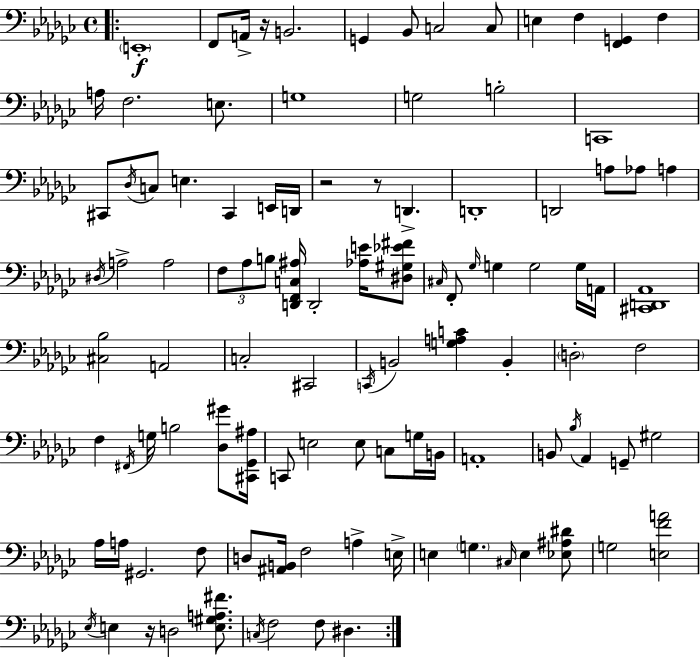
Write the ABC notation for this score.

X:1
T:
M:C
L:1/8
K:Ebm clef=bass
|: !f!.=E,,8 | F,, !accent!=A,,/2 z/2 =B,,6 | =G,,2 B,, =C,4 =C, | =E,2 F,2 [F,,=G,,]2 F,2 |
=A,/2 F,6 =E,3/2 | =G,8 | =G,4 .=B,4 | =C,,8 |
^C,, {/D,/2} =C, =E,3 ^C,,2 =E,,/2 =D,,/2 | z4 z !accent!=D,,3 | .=D,,8 | =D,,4 =A, _A, =A,2 |
{/^D,/2} !accent!=A,4 =A,4 | (3F, A, =B, [=D,,F,,=C,^A,]/2 .=D,,4 [_A,=E]/2 [^D,^G,_E^F] | {^C,/2} .F,, {G,/2} =G,2 =G,4 =G,/2 =A,,/2 | [^C,,=D,,A,,]8 |
[^C,B,]4 =A,,4 | .=C,4 ^C,,4 | {/=C,,/2} =B,,4 [=G,=A,=C]2 .=B,,2 | .=D,4 F,4 |
F,2 {/^F,,/2} =G,/2 =B,4 [D,^G] [^C,,_G,,^A,]/2 | =C,, =E,4 =E, =C, =G,/2 =B,,/2 | .=A,,8 | =B,, {/_B,/2} A,,2 !tenuto!=G,, ^G,4 |
A,/2 =A,/2 ^G,,6 F, | =D, [^A,,=B,,]/2 F,4 !accent!=A,2 !accent!=E,/2 | =E,2 =G,3 {^C,/2} =E,2 [_E,^A,^D] | =G,4 [=E,F=A]4 |
{/E,/2} =E,2 z/2 =D,4 [=E,^G,=A,^F]3/2 | {/=C,/2} F,4 F, ^D,3 :|